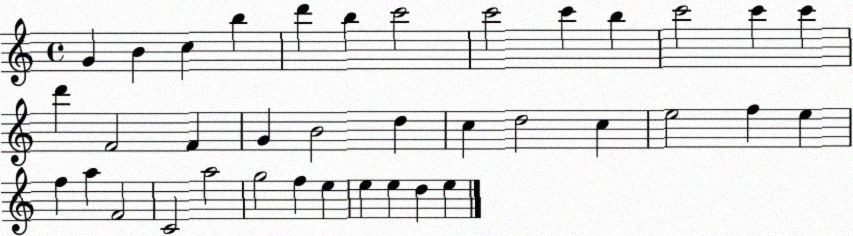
X:1
T:
M:C
L:1/8
K:C
G2 B2 c2 b2 | d'2 b2 c'4 | c'4 c'2 b2 | c'4 c'2 c'2 |
d'2 F4 F2 | G2 B4 d2 | c2 d4 c2 | e4 f2 e2 |
f2 a2 F4 | C4 a4 | g4 f2 e2 | e2 e2 d2 e2 |]